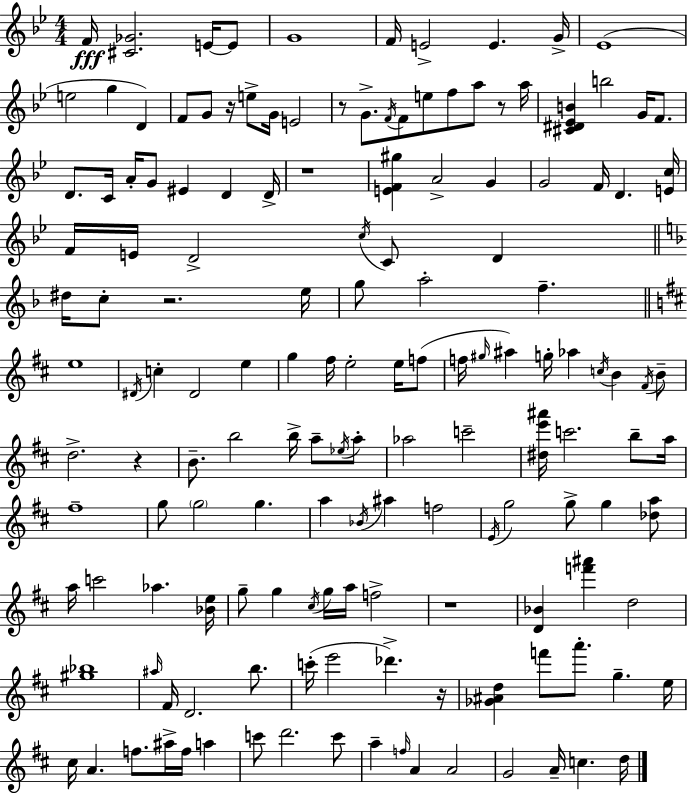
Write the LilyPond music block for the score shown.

{
  \clef treble
  \numericTimeSignature
  \time 4/4
  \key bes \major
  f'16\fff <cis' ges'>2. e'16~ e'8 | g'1 | f'16 e'2-> e'4. g'16-> | ees'1( | \break e''2 g''4 d'4) | f'8 g'8 r16 e''8-> g'16 e'2 | r8 g'8.-> \acciaccatura { f'16 } f'8 e''8 f''8 a''8 r8 a''16 | <cis' dis' ees' b'>4 b''2 g'16 f'8. | \break d'8. c'16 a'16-. g'8 eis'4 d'4 d'16-> | r1 | <e' f' gis''>4 a'2-> g'4 | g'2 f'16 d'4. <e' c''>16 | \break f'16 e'16 d'2-> \acciaccatura { c''16 } c'8 d'4 | \bar "||" \break \key f \major dis''16 c''8-. r2. e''16 | g''8 a''2-. f''4.-- | \bar "||" \break \key d \major e''1 | \acciaccatura { dis'16 } c''4-. dis'2 e''4 | g''4 fis''16 e''2-. e''16 f''8( | f''16 \grace { gis''16 } ais''4) g''16-. aes''4 \acciaccatura { c''16 } b'4 \acciaccatura { fis'16 } b'8-- | \break d''2.-> r4 | b'8.-- b''2 b''16-> a''8-- \acciaccatura { ees''16 } a''8-. | aes''2 c'''2-- | <dis'' e''' ais'''>16 c'''2. b''8-- a''16 | \break fis''1-- | g''8 \parenthesize g''2 g''4. | a''4 \acciaccatura { bes'16 } ais''4 f''2 | \acciaccatura { e'16 } g''2 g''8-> g''4 <des'' a''>8 | \break a''16 c'''2 aes''4. <bes' e''>16 | g''8-- g''4 \acciaccatura { cis''16 } g''16 a''16 f''2-> | r1 | <d' bes'>4 <f''' ais'''>4 d''2 | \break <gis'' bes''>1 | \grace { ais''16 } fis'16 d'2. b''8. | c'''16-.( e'''2 des'''4.->) r16 | <ges' ais' d''>4 f'''8 a'''8.-. g''4.-- e''16 | \break cis''16 a'4. f''8. ais''16-> f''16 a''4 | c'''8 d'''2. c'''8 | a''4-- \grace { f''16 } a'4 a'2 | g'2 a'16-- c''4. d''16 | \break \bar "|."
}